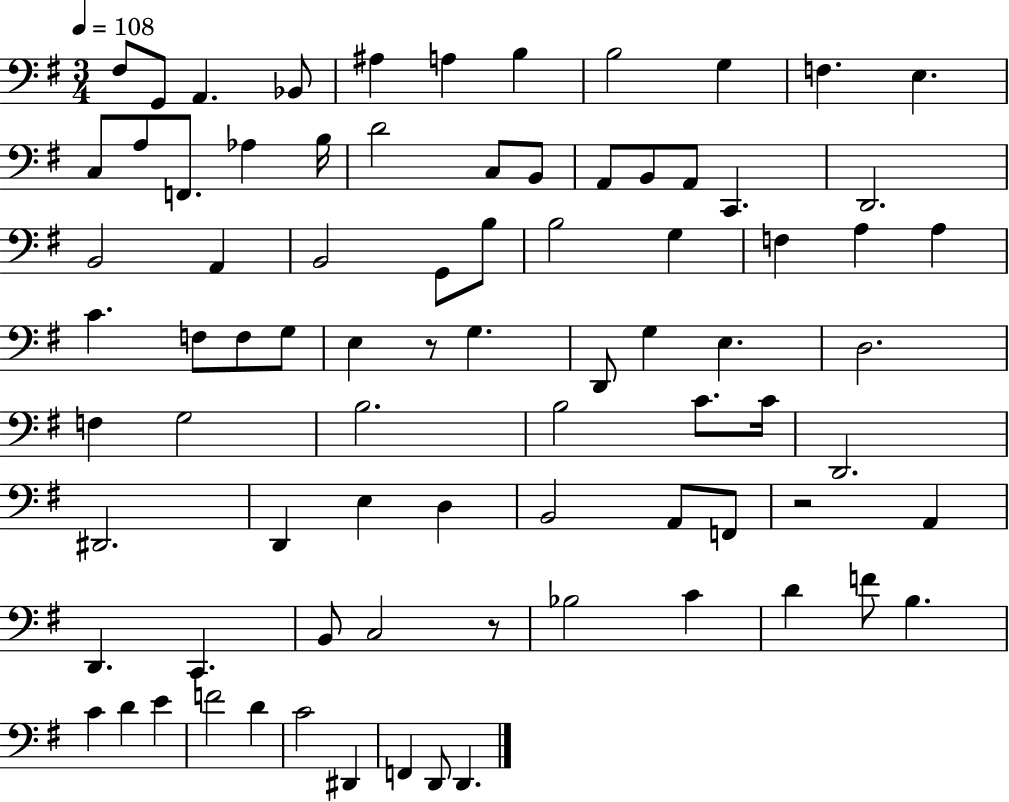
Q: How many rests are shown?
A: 3